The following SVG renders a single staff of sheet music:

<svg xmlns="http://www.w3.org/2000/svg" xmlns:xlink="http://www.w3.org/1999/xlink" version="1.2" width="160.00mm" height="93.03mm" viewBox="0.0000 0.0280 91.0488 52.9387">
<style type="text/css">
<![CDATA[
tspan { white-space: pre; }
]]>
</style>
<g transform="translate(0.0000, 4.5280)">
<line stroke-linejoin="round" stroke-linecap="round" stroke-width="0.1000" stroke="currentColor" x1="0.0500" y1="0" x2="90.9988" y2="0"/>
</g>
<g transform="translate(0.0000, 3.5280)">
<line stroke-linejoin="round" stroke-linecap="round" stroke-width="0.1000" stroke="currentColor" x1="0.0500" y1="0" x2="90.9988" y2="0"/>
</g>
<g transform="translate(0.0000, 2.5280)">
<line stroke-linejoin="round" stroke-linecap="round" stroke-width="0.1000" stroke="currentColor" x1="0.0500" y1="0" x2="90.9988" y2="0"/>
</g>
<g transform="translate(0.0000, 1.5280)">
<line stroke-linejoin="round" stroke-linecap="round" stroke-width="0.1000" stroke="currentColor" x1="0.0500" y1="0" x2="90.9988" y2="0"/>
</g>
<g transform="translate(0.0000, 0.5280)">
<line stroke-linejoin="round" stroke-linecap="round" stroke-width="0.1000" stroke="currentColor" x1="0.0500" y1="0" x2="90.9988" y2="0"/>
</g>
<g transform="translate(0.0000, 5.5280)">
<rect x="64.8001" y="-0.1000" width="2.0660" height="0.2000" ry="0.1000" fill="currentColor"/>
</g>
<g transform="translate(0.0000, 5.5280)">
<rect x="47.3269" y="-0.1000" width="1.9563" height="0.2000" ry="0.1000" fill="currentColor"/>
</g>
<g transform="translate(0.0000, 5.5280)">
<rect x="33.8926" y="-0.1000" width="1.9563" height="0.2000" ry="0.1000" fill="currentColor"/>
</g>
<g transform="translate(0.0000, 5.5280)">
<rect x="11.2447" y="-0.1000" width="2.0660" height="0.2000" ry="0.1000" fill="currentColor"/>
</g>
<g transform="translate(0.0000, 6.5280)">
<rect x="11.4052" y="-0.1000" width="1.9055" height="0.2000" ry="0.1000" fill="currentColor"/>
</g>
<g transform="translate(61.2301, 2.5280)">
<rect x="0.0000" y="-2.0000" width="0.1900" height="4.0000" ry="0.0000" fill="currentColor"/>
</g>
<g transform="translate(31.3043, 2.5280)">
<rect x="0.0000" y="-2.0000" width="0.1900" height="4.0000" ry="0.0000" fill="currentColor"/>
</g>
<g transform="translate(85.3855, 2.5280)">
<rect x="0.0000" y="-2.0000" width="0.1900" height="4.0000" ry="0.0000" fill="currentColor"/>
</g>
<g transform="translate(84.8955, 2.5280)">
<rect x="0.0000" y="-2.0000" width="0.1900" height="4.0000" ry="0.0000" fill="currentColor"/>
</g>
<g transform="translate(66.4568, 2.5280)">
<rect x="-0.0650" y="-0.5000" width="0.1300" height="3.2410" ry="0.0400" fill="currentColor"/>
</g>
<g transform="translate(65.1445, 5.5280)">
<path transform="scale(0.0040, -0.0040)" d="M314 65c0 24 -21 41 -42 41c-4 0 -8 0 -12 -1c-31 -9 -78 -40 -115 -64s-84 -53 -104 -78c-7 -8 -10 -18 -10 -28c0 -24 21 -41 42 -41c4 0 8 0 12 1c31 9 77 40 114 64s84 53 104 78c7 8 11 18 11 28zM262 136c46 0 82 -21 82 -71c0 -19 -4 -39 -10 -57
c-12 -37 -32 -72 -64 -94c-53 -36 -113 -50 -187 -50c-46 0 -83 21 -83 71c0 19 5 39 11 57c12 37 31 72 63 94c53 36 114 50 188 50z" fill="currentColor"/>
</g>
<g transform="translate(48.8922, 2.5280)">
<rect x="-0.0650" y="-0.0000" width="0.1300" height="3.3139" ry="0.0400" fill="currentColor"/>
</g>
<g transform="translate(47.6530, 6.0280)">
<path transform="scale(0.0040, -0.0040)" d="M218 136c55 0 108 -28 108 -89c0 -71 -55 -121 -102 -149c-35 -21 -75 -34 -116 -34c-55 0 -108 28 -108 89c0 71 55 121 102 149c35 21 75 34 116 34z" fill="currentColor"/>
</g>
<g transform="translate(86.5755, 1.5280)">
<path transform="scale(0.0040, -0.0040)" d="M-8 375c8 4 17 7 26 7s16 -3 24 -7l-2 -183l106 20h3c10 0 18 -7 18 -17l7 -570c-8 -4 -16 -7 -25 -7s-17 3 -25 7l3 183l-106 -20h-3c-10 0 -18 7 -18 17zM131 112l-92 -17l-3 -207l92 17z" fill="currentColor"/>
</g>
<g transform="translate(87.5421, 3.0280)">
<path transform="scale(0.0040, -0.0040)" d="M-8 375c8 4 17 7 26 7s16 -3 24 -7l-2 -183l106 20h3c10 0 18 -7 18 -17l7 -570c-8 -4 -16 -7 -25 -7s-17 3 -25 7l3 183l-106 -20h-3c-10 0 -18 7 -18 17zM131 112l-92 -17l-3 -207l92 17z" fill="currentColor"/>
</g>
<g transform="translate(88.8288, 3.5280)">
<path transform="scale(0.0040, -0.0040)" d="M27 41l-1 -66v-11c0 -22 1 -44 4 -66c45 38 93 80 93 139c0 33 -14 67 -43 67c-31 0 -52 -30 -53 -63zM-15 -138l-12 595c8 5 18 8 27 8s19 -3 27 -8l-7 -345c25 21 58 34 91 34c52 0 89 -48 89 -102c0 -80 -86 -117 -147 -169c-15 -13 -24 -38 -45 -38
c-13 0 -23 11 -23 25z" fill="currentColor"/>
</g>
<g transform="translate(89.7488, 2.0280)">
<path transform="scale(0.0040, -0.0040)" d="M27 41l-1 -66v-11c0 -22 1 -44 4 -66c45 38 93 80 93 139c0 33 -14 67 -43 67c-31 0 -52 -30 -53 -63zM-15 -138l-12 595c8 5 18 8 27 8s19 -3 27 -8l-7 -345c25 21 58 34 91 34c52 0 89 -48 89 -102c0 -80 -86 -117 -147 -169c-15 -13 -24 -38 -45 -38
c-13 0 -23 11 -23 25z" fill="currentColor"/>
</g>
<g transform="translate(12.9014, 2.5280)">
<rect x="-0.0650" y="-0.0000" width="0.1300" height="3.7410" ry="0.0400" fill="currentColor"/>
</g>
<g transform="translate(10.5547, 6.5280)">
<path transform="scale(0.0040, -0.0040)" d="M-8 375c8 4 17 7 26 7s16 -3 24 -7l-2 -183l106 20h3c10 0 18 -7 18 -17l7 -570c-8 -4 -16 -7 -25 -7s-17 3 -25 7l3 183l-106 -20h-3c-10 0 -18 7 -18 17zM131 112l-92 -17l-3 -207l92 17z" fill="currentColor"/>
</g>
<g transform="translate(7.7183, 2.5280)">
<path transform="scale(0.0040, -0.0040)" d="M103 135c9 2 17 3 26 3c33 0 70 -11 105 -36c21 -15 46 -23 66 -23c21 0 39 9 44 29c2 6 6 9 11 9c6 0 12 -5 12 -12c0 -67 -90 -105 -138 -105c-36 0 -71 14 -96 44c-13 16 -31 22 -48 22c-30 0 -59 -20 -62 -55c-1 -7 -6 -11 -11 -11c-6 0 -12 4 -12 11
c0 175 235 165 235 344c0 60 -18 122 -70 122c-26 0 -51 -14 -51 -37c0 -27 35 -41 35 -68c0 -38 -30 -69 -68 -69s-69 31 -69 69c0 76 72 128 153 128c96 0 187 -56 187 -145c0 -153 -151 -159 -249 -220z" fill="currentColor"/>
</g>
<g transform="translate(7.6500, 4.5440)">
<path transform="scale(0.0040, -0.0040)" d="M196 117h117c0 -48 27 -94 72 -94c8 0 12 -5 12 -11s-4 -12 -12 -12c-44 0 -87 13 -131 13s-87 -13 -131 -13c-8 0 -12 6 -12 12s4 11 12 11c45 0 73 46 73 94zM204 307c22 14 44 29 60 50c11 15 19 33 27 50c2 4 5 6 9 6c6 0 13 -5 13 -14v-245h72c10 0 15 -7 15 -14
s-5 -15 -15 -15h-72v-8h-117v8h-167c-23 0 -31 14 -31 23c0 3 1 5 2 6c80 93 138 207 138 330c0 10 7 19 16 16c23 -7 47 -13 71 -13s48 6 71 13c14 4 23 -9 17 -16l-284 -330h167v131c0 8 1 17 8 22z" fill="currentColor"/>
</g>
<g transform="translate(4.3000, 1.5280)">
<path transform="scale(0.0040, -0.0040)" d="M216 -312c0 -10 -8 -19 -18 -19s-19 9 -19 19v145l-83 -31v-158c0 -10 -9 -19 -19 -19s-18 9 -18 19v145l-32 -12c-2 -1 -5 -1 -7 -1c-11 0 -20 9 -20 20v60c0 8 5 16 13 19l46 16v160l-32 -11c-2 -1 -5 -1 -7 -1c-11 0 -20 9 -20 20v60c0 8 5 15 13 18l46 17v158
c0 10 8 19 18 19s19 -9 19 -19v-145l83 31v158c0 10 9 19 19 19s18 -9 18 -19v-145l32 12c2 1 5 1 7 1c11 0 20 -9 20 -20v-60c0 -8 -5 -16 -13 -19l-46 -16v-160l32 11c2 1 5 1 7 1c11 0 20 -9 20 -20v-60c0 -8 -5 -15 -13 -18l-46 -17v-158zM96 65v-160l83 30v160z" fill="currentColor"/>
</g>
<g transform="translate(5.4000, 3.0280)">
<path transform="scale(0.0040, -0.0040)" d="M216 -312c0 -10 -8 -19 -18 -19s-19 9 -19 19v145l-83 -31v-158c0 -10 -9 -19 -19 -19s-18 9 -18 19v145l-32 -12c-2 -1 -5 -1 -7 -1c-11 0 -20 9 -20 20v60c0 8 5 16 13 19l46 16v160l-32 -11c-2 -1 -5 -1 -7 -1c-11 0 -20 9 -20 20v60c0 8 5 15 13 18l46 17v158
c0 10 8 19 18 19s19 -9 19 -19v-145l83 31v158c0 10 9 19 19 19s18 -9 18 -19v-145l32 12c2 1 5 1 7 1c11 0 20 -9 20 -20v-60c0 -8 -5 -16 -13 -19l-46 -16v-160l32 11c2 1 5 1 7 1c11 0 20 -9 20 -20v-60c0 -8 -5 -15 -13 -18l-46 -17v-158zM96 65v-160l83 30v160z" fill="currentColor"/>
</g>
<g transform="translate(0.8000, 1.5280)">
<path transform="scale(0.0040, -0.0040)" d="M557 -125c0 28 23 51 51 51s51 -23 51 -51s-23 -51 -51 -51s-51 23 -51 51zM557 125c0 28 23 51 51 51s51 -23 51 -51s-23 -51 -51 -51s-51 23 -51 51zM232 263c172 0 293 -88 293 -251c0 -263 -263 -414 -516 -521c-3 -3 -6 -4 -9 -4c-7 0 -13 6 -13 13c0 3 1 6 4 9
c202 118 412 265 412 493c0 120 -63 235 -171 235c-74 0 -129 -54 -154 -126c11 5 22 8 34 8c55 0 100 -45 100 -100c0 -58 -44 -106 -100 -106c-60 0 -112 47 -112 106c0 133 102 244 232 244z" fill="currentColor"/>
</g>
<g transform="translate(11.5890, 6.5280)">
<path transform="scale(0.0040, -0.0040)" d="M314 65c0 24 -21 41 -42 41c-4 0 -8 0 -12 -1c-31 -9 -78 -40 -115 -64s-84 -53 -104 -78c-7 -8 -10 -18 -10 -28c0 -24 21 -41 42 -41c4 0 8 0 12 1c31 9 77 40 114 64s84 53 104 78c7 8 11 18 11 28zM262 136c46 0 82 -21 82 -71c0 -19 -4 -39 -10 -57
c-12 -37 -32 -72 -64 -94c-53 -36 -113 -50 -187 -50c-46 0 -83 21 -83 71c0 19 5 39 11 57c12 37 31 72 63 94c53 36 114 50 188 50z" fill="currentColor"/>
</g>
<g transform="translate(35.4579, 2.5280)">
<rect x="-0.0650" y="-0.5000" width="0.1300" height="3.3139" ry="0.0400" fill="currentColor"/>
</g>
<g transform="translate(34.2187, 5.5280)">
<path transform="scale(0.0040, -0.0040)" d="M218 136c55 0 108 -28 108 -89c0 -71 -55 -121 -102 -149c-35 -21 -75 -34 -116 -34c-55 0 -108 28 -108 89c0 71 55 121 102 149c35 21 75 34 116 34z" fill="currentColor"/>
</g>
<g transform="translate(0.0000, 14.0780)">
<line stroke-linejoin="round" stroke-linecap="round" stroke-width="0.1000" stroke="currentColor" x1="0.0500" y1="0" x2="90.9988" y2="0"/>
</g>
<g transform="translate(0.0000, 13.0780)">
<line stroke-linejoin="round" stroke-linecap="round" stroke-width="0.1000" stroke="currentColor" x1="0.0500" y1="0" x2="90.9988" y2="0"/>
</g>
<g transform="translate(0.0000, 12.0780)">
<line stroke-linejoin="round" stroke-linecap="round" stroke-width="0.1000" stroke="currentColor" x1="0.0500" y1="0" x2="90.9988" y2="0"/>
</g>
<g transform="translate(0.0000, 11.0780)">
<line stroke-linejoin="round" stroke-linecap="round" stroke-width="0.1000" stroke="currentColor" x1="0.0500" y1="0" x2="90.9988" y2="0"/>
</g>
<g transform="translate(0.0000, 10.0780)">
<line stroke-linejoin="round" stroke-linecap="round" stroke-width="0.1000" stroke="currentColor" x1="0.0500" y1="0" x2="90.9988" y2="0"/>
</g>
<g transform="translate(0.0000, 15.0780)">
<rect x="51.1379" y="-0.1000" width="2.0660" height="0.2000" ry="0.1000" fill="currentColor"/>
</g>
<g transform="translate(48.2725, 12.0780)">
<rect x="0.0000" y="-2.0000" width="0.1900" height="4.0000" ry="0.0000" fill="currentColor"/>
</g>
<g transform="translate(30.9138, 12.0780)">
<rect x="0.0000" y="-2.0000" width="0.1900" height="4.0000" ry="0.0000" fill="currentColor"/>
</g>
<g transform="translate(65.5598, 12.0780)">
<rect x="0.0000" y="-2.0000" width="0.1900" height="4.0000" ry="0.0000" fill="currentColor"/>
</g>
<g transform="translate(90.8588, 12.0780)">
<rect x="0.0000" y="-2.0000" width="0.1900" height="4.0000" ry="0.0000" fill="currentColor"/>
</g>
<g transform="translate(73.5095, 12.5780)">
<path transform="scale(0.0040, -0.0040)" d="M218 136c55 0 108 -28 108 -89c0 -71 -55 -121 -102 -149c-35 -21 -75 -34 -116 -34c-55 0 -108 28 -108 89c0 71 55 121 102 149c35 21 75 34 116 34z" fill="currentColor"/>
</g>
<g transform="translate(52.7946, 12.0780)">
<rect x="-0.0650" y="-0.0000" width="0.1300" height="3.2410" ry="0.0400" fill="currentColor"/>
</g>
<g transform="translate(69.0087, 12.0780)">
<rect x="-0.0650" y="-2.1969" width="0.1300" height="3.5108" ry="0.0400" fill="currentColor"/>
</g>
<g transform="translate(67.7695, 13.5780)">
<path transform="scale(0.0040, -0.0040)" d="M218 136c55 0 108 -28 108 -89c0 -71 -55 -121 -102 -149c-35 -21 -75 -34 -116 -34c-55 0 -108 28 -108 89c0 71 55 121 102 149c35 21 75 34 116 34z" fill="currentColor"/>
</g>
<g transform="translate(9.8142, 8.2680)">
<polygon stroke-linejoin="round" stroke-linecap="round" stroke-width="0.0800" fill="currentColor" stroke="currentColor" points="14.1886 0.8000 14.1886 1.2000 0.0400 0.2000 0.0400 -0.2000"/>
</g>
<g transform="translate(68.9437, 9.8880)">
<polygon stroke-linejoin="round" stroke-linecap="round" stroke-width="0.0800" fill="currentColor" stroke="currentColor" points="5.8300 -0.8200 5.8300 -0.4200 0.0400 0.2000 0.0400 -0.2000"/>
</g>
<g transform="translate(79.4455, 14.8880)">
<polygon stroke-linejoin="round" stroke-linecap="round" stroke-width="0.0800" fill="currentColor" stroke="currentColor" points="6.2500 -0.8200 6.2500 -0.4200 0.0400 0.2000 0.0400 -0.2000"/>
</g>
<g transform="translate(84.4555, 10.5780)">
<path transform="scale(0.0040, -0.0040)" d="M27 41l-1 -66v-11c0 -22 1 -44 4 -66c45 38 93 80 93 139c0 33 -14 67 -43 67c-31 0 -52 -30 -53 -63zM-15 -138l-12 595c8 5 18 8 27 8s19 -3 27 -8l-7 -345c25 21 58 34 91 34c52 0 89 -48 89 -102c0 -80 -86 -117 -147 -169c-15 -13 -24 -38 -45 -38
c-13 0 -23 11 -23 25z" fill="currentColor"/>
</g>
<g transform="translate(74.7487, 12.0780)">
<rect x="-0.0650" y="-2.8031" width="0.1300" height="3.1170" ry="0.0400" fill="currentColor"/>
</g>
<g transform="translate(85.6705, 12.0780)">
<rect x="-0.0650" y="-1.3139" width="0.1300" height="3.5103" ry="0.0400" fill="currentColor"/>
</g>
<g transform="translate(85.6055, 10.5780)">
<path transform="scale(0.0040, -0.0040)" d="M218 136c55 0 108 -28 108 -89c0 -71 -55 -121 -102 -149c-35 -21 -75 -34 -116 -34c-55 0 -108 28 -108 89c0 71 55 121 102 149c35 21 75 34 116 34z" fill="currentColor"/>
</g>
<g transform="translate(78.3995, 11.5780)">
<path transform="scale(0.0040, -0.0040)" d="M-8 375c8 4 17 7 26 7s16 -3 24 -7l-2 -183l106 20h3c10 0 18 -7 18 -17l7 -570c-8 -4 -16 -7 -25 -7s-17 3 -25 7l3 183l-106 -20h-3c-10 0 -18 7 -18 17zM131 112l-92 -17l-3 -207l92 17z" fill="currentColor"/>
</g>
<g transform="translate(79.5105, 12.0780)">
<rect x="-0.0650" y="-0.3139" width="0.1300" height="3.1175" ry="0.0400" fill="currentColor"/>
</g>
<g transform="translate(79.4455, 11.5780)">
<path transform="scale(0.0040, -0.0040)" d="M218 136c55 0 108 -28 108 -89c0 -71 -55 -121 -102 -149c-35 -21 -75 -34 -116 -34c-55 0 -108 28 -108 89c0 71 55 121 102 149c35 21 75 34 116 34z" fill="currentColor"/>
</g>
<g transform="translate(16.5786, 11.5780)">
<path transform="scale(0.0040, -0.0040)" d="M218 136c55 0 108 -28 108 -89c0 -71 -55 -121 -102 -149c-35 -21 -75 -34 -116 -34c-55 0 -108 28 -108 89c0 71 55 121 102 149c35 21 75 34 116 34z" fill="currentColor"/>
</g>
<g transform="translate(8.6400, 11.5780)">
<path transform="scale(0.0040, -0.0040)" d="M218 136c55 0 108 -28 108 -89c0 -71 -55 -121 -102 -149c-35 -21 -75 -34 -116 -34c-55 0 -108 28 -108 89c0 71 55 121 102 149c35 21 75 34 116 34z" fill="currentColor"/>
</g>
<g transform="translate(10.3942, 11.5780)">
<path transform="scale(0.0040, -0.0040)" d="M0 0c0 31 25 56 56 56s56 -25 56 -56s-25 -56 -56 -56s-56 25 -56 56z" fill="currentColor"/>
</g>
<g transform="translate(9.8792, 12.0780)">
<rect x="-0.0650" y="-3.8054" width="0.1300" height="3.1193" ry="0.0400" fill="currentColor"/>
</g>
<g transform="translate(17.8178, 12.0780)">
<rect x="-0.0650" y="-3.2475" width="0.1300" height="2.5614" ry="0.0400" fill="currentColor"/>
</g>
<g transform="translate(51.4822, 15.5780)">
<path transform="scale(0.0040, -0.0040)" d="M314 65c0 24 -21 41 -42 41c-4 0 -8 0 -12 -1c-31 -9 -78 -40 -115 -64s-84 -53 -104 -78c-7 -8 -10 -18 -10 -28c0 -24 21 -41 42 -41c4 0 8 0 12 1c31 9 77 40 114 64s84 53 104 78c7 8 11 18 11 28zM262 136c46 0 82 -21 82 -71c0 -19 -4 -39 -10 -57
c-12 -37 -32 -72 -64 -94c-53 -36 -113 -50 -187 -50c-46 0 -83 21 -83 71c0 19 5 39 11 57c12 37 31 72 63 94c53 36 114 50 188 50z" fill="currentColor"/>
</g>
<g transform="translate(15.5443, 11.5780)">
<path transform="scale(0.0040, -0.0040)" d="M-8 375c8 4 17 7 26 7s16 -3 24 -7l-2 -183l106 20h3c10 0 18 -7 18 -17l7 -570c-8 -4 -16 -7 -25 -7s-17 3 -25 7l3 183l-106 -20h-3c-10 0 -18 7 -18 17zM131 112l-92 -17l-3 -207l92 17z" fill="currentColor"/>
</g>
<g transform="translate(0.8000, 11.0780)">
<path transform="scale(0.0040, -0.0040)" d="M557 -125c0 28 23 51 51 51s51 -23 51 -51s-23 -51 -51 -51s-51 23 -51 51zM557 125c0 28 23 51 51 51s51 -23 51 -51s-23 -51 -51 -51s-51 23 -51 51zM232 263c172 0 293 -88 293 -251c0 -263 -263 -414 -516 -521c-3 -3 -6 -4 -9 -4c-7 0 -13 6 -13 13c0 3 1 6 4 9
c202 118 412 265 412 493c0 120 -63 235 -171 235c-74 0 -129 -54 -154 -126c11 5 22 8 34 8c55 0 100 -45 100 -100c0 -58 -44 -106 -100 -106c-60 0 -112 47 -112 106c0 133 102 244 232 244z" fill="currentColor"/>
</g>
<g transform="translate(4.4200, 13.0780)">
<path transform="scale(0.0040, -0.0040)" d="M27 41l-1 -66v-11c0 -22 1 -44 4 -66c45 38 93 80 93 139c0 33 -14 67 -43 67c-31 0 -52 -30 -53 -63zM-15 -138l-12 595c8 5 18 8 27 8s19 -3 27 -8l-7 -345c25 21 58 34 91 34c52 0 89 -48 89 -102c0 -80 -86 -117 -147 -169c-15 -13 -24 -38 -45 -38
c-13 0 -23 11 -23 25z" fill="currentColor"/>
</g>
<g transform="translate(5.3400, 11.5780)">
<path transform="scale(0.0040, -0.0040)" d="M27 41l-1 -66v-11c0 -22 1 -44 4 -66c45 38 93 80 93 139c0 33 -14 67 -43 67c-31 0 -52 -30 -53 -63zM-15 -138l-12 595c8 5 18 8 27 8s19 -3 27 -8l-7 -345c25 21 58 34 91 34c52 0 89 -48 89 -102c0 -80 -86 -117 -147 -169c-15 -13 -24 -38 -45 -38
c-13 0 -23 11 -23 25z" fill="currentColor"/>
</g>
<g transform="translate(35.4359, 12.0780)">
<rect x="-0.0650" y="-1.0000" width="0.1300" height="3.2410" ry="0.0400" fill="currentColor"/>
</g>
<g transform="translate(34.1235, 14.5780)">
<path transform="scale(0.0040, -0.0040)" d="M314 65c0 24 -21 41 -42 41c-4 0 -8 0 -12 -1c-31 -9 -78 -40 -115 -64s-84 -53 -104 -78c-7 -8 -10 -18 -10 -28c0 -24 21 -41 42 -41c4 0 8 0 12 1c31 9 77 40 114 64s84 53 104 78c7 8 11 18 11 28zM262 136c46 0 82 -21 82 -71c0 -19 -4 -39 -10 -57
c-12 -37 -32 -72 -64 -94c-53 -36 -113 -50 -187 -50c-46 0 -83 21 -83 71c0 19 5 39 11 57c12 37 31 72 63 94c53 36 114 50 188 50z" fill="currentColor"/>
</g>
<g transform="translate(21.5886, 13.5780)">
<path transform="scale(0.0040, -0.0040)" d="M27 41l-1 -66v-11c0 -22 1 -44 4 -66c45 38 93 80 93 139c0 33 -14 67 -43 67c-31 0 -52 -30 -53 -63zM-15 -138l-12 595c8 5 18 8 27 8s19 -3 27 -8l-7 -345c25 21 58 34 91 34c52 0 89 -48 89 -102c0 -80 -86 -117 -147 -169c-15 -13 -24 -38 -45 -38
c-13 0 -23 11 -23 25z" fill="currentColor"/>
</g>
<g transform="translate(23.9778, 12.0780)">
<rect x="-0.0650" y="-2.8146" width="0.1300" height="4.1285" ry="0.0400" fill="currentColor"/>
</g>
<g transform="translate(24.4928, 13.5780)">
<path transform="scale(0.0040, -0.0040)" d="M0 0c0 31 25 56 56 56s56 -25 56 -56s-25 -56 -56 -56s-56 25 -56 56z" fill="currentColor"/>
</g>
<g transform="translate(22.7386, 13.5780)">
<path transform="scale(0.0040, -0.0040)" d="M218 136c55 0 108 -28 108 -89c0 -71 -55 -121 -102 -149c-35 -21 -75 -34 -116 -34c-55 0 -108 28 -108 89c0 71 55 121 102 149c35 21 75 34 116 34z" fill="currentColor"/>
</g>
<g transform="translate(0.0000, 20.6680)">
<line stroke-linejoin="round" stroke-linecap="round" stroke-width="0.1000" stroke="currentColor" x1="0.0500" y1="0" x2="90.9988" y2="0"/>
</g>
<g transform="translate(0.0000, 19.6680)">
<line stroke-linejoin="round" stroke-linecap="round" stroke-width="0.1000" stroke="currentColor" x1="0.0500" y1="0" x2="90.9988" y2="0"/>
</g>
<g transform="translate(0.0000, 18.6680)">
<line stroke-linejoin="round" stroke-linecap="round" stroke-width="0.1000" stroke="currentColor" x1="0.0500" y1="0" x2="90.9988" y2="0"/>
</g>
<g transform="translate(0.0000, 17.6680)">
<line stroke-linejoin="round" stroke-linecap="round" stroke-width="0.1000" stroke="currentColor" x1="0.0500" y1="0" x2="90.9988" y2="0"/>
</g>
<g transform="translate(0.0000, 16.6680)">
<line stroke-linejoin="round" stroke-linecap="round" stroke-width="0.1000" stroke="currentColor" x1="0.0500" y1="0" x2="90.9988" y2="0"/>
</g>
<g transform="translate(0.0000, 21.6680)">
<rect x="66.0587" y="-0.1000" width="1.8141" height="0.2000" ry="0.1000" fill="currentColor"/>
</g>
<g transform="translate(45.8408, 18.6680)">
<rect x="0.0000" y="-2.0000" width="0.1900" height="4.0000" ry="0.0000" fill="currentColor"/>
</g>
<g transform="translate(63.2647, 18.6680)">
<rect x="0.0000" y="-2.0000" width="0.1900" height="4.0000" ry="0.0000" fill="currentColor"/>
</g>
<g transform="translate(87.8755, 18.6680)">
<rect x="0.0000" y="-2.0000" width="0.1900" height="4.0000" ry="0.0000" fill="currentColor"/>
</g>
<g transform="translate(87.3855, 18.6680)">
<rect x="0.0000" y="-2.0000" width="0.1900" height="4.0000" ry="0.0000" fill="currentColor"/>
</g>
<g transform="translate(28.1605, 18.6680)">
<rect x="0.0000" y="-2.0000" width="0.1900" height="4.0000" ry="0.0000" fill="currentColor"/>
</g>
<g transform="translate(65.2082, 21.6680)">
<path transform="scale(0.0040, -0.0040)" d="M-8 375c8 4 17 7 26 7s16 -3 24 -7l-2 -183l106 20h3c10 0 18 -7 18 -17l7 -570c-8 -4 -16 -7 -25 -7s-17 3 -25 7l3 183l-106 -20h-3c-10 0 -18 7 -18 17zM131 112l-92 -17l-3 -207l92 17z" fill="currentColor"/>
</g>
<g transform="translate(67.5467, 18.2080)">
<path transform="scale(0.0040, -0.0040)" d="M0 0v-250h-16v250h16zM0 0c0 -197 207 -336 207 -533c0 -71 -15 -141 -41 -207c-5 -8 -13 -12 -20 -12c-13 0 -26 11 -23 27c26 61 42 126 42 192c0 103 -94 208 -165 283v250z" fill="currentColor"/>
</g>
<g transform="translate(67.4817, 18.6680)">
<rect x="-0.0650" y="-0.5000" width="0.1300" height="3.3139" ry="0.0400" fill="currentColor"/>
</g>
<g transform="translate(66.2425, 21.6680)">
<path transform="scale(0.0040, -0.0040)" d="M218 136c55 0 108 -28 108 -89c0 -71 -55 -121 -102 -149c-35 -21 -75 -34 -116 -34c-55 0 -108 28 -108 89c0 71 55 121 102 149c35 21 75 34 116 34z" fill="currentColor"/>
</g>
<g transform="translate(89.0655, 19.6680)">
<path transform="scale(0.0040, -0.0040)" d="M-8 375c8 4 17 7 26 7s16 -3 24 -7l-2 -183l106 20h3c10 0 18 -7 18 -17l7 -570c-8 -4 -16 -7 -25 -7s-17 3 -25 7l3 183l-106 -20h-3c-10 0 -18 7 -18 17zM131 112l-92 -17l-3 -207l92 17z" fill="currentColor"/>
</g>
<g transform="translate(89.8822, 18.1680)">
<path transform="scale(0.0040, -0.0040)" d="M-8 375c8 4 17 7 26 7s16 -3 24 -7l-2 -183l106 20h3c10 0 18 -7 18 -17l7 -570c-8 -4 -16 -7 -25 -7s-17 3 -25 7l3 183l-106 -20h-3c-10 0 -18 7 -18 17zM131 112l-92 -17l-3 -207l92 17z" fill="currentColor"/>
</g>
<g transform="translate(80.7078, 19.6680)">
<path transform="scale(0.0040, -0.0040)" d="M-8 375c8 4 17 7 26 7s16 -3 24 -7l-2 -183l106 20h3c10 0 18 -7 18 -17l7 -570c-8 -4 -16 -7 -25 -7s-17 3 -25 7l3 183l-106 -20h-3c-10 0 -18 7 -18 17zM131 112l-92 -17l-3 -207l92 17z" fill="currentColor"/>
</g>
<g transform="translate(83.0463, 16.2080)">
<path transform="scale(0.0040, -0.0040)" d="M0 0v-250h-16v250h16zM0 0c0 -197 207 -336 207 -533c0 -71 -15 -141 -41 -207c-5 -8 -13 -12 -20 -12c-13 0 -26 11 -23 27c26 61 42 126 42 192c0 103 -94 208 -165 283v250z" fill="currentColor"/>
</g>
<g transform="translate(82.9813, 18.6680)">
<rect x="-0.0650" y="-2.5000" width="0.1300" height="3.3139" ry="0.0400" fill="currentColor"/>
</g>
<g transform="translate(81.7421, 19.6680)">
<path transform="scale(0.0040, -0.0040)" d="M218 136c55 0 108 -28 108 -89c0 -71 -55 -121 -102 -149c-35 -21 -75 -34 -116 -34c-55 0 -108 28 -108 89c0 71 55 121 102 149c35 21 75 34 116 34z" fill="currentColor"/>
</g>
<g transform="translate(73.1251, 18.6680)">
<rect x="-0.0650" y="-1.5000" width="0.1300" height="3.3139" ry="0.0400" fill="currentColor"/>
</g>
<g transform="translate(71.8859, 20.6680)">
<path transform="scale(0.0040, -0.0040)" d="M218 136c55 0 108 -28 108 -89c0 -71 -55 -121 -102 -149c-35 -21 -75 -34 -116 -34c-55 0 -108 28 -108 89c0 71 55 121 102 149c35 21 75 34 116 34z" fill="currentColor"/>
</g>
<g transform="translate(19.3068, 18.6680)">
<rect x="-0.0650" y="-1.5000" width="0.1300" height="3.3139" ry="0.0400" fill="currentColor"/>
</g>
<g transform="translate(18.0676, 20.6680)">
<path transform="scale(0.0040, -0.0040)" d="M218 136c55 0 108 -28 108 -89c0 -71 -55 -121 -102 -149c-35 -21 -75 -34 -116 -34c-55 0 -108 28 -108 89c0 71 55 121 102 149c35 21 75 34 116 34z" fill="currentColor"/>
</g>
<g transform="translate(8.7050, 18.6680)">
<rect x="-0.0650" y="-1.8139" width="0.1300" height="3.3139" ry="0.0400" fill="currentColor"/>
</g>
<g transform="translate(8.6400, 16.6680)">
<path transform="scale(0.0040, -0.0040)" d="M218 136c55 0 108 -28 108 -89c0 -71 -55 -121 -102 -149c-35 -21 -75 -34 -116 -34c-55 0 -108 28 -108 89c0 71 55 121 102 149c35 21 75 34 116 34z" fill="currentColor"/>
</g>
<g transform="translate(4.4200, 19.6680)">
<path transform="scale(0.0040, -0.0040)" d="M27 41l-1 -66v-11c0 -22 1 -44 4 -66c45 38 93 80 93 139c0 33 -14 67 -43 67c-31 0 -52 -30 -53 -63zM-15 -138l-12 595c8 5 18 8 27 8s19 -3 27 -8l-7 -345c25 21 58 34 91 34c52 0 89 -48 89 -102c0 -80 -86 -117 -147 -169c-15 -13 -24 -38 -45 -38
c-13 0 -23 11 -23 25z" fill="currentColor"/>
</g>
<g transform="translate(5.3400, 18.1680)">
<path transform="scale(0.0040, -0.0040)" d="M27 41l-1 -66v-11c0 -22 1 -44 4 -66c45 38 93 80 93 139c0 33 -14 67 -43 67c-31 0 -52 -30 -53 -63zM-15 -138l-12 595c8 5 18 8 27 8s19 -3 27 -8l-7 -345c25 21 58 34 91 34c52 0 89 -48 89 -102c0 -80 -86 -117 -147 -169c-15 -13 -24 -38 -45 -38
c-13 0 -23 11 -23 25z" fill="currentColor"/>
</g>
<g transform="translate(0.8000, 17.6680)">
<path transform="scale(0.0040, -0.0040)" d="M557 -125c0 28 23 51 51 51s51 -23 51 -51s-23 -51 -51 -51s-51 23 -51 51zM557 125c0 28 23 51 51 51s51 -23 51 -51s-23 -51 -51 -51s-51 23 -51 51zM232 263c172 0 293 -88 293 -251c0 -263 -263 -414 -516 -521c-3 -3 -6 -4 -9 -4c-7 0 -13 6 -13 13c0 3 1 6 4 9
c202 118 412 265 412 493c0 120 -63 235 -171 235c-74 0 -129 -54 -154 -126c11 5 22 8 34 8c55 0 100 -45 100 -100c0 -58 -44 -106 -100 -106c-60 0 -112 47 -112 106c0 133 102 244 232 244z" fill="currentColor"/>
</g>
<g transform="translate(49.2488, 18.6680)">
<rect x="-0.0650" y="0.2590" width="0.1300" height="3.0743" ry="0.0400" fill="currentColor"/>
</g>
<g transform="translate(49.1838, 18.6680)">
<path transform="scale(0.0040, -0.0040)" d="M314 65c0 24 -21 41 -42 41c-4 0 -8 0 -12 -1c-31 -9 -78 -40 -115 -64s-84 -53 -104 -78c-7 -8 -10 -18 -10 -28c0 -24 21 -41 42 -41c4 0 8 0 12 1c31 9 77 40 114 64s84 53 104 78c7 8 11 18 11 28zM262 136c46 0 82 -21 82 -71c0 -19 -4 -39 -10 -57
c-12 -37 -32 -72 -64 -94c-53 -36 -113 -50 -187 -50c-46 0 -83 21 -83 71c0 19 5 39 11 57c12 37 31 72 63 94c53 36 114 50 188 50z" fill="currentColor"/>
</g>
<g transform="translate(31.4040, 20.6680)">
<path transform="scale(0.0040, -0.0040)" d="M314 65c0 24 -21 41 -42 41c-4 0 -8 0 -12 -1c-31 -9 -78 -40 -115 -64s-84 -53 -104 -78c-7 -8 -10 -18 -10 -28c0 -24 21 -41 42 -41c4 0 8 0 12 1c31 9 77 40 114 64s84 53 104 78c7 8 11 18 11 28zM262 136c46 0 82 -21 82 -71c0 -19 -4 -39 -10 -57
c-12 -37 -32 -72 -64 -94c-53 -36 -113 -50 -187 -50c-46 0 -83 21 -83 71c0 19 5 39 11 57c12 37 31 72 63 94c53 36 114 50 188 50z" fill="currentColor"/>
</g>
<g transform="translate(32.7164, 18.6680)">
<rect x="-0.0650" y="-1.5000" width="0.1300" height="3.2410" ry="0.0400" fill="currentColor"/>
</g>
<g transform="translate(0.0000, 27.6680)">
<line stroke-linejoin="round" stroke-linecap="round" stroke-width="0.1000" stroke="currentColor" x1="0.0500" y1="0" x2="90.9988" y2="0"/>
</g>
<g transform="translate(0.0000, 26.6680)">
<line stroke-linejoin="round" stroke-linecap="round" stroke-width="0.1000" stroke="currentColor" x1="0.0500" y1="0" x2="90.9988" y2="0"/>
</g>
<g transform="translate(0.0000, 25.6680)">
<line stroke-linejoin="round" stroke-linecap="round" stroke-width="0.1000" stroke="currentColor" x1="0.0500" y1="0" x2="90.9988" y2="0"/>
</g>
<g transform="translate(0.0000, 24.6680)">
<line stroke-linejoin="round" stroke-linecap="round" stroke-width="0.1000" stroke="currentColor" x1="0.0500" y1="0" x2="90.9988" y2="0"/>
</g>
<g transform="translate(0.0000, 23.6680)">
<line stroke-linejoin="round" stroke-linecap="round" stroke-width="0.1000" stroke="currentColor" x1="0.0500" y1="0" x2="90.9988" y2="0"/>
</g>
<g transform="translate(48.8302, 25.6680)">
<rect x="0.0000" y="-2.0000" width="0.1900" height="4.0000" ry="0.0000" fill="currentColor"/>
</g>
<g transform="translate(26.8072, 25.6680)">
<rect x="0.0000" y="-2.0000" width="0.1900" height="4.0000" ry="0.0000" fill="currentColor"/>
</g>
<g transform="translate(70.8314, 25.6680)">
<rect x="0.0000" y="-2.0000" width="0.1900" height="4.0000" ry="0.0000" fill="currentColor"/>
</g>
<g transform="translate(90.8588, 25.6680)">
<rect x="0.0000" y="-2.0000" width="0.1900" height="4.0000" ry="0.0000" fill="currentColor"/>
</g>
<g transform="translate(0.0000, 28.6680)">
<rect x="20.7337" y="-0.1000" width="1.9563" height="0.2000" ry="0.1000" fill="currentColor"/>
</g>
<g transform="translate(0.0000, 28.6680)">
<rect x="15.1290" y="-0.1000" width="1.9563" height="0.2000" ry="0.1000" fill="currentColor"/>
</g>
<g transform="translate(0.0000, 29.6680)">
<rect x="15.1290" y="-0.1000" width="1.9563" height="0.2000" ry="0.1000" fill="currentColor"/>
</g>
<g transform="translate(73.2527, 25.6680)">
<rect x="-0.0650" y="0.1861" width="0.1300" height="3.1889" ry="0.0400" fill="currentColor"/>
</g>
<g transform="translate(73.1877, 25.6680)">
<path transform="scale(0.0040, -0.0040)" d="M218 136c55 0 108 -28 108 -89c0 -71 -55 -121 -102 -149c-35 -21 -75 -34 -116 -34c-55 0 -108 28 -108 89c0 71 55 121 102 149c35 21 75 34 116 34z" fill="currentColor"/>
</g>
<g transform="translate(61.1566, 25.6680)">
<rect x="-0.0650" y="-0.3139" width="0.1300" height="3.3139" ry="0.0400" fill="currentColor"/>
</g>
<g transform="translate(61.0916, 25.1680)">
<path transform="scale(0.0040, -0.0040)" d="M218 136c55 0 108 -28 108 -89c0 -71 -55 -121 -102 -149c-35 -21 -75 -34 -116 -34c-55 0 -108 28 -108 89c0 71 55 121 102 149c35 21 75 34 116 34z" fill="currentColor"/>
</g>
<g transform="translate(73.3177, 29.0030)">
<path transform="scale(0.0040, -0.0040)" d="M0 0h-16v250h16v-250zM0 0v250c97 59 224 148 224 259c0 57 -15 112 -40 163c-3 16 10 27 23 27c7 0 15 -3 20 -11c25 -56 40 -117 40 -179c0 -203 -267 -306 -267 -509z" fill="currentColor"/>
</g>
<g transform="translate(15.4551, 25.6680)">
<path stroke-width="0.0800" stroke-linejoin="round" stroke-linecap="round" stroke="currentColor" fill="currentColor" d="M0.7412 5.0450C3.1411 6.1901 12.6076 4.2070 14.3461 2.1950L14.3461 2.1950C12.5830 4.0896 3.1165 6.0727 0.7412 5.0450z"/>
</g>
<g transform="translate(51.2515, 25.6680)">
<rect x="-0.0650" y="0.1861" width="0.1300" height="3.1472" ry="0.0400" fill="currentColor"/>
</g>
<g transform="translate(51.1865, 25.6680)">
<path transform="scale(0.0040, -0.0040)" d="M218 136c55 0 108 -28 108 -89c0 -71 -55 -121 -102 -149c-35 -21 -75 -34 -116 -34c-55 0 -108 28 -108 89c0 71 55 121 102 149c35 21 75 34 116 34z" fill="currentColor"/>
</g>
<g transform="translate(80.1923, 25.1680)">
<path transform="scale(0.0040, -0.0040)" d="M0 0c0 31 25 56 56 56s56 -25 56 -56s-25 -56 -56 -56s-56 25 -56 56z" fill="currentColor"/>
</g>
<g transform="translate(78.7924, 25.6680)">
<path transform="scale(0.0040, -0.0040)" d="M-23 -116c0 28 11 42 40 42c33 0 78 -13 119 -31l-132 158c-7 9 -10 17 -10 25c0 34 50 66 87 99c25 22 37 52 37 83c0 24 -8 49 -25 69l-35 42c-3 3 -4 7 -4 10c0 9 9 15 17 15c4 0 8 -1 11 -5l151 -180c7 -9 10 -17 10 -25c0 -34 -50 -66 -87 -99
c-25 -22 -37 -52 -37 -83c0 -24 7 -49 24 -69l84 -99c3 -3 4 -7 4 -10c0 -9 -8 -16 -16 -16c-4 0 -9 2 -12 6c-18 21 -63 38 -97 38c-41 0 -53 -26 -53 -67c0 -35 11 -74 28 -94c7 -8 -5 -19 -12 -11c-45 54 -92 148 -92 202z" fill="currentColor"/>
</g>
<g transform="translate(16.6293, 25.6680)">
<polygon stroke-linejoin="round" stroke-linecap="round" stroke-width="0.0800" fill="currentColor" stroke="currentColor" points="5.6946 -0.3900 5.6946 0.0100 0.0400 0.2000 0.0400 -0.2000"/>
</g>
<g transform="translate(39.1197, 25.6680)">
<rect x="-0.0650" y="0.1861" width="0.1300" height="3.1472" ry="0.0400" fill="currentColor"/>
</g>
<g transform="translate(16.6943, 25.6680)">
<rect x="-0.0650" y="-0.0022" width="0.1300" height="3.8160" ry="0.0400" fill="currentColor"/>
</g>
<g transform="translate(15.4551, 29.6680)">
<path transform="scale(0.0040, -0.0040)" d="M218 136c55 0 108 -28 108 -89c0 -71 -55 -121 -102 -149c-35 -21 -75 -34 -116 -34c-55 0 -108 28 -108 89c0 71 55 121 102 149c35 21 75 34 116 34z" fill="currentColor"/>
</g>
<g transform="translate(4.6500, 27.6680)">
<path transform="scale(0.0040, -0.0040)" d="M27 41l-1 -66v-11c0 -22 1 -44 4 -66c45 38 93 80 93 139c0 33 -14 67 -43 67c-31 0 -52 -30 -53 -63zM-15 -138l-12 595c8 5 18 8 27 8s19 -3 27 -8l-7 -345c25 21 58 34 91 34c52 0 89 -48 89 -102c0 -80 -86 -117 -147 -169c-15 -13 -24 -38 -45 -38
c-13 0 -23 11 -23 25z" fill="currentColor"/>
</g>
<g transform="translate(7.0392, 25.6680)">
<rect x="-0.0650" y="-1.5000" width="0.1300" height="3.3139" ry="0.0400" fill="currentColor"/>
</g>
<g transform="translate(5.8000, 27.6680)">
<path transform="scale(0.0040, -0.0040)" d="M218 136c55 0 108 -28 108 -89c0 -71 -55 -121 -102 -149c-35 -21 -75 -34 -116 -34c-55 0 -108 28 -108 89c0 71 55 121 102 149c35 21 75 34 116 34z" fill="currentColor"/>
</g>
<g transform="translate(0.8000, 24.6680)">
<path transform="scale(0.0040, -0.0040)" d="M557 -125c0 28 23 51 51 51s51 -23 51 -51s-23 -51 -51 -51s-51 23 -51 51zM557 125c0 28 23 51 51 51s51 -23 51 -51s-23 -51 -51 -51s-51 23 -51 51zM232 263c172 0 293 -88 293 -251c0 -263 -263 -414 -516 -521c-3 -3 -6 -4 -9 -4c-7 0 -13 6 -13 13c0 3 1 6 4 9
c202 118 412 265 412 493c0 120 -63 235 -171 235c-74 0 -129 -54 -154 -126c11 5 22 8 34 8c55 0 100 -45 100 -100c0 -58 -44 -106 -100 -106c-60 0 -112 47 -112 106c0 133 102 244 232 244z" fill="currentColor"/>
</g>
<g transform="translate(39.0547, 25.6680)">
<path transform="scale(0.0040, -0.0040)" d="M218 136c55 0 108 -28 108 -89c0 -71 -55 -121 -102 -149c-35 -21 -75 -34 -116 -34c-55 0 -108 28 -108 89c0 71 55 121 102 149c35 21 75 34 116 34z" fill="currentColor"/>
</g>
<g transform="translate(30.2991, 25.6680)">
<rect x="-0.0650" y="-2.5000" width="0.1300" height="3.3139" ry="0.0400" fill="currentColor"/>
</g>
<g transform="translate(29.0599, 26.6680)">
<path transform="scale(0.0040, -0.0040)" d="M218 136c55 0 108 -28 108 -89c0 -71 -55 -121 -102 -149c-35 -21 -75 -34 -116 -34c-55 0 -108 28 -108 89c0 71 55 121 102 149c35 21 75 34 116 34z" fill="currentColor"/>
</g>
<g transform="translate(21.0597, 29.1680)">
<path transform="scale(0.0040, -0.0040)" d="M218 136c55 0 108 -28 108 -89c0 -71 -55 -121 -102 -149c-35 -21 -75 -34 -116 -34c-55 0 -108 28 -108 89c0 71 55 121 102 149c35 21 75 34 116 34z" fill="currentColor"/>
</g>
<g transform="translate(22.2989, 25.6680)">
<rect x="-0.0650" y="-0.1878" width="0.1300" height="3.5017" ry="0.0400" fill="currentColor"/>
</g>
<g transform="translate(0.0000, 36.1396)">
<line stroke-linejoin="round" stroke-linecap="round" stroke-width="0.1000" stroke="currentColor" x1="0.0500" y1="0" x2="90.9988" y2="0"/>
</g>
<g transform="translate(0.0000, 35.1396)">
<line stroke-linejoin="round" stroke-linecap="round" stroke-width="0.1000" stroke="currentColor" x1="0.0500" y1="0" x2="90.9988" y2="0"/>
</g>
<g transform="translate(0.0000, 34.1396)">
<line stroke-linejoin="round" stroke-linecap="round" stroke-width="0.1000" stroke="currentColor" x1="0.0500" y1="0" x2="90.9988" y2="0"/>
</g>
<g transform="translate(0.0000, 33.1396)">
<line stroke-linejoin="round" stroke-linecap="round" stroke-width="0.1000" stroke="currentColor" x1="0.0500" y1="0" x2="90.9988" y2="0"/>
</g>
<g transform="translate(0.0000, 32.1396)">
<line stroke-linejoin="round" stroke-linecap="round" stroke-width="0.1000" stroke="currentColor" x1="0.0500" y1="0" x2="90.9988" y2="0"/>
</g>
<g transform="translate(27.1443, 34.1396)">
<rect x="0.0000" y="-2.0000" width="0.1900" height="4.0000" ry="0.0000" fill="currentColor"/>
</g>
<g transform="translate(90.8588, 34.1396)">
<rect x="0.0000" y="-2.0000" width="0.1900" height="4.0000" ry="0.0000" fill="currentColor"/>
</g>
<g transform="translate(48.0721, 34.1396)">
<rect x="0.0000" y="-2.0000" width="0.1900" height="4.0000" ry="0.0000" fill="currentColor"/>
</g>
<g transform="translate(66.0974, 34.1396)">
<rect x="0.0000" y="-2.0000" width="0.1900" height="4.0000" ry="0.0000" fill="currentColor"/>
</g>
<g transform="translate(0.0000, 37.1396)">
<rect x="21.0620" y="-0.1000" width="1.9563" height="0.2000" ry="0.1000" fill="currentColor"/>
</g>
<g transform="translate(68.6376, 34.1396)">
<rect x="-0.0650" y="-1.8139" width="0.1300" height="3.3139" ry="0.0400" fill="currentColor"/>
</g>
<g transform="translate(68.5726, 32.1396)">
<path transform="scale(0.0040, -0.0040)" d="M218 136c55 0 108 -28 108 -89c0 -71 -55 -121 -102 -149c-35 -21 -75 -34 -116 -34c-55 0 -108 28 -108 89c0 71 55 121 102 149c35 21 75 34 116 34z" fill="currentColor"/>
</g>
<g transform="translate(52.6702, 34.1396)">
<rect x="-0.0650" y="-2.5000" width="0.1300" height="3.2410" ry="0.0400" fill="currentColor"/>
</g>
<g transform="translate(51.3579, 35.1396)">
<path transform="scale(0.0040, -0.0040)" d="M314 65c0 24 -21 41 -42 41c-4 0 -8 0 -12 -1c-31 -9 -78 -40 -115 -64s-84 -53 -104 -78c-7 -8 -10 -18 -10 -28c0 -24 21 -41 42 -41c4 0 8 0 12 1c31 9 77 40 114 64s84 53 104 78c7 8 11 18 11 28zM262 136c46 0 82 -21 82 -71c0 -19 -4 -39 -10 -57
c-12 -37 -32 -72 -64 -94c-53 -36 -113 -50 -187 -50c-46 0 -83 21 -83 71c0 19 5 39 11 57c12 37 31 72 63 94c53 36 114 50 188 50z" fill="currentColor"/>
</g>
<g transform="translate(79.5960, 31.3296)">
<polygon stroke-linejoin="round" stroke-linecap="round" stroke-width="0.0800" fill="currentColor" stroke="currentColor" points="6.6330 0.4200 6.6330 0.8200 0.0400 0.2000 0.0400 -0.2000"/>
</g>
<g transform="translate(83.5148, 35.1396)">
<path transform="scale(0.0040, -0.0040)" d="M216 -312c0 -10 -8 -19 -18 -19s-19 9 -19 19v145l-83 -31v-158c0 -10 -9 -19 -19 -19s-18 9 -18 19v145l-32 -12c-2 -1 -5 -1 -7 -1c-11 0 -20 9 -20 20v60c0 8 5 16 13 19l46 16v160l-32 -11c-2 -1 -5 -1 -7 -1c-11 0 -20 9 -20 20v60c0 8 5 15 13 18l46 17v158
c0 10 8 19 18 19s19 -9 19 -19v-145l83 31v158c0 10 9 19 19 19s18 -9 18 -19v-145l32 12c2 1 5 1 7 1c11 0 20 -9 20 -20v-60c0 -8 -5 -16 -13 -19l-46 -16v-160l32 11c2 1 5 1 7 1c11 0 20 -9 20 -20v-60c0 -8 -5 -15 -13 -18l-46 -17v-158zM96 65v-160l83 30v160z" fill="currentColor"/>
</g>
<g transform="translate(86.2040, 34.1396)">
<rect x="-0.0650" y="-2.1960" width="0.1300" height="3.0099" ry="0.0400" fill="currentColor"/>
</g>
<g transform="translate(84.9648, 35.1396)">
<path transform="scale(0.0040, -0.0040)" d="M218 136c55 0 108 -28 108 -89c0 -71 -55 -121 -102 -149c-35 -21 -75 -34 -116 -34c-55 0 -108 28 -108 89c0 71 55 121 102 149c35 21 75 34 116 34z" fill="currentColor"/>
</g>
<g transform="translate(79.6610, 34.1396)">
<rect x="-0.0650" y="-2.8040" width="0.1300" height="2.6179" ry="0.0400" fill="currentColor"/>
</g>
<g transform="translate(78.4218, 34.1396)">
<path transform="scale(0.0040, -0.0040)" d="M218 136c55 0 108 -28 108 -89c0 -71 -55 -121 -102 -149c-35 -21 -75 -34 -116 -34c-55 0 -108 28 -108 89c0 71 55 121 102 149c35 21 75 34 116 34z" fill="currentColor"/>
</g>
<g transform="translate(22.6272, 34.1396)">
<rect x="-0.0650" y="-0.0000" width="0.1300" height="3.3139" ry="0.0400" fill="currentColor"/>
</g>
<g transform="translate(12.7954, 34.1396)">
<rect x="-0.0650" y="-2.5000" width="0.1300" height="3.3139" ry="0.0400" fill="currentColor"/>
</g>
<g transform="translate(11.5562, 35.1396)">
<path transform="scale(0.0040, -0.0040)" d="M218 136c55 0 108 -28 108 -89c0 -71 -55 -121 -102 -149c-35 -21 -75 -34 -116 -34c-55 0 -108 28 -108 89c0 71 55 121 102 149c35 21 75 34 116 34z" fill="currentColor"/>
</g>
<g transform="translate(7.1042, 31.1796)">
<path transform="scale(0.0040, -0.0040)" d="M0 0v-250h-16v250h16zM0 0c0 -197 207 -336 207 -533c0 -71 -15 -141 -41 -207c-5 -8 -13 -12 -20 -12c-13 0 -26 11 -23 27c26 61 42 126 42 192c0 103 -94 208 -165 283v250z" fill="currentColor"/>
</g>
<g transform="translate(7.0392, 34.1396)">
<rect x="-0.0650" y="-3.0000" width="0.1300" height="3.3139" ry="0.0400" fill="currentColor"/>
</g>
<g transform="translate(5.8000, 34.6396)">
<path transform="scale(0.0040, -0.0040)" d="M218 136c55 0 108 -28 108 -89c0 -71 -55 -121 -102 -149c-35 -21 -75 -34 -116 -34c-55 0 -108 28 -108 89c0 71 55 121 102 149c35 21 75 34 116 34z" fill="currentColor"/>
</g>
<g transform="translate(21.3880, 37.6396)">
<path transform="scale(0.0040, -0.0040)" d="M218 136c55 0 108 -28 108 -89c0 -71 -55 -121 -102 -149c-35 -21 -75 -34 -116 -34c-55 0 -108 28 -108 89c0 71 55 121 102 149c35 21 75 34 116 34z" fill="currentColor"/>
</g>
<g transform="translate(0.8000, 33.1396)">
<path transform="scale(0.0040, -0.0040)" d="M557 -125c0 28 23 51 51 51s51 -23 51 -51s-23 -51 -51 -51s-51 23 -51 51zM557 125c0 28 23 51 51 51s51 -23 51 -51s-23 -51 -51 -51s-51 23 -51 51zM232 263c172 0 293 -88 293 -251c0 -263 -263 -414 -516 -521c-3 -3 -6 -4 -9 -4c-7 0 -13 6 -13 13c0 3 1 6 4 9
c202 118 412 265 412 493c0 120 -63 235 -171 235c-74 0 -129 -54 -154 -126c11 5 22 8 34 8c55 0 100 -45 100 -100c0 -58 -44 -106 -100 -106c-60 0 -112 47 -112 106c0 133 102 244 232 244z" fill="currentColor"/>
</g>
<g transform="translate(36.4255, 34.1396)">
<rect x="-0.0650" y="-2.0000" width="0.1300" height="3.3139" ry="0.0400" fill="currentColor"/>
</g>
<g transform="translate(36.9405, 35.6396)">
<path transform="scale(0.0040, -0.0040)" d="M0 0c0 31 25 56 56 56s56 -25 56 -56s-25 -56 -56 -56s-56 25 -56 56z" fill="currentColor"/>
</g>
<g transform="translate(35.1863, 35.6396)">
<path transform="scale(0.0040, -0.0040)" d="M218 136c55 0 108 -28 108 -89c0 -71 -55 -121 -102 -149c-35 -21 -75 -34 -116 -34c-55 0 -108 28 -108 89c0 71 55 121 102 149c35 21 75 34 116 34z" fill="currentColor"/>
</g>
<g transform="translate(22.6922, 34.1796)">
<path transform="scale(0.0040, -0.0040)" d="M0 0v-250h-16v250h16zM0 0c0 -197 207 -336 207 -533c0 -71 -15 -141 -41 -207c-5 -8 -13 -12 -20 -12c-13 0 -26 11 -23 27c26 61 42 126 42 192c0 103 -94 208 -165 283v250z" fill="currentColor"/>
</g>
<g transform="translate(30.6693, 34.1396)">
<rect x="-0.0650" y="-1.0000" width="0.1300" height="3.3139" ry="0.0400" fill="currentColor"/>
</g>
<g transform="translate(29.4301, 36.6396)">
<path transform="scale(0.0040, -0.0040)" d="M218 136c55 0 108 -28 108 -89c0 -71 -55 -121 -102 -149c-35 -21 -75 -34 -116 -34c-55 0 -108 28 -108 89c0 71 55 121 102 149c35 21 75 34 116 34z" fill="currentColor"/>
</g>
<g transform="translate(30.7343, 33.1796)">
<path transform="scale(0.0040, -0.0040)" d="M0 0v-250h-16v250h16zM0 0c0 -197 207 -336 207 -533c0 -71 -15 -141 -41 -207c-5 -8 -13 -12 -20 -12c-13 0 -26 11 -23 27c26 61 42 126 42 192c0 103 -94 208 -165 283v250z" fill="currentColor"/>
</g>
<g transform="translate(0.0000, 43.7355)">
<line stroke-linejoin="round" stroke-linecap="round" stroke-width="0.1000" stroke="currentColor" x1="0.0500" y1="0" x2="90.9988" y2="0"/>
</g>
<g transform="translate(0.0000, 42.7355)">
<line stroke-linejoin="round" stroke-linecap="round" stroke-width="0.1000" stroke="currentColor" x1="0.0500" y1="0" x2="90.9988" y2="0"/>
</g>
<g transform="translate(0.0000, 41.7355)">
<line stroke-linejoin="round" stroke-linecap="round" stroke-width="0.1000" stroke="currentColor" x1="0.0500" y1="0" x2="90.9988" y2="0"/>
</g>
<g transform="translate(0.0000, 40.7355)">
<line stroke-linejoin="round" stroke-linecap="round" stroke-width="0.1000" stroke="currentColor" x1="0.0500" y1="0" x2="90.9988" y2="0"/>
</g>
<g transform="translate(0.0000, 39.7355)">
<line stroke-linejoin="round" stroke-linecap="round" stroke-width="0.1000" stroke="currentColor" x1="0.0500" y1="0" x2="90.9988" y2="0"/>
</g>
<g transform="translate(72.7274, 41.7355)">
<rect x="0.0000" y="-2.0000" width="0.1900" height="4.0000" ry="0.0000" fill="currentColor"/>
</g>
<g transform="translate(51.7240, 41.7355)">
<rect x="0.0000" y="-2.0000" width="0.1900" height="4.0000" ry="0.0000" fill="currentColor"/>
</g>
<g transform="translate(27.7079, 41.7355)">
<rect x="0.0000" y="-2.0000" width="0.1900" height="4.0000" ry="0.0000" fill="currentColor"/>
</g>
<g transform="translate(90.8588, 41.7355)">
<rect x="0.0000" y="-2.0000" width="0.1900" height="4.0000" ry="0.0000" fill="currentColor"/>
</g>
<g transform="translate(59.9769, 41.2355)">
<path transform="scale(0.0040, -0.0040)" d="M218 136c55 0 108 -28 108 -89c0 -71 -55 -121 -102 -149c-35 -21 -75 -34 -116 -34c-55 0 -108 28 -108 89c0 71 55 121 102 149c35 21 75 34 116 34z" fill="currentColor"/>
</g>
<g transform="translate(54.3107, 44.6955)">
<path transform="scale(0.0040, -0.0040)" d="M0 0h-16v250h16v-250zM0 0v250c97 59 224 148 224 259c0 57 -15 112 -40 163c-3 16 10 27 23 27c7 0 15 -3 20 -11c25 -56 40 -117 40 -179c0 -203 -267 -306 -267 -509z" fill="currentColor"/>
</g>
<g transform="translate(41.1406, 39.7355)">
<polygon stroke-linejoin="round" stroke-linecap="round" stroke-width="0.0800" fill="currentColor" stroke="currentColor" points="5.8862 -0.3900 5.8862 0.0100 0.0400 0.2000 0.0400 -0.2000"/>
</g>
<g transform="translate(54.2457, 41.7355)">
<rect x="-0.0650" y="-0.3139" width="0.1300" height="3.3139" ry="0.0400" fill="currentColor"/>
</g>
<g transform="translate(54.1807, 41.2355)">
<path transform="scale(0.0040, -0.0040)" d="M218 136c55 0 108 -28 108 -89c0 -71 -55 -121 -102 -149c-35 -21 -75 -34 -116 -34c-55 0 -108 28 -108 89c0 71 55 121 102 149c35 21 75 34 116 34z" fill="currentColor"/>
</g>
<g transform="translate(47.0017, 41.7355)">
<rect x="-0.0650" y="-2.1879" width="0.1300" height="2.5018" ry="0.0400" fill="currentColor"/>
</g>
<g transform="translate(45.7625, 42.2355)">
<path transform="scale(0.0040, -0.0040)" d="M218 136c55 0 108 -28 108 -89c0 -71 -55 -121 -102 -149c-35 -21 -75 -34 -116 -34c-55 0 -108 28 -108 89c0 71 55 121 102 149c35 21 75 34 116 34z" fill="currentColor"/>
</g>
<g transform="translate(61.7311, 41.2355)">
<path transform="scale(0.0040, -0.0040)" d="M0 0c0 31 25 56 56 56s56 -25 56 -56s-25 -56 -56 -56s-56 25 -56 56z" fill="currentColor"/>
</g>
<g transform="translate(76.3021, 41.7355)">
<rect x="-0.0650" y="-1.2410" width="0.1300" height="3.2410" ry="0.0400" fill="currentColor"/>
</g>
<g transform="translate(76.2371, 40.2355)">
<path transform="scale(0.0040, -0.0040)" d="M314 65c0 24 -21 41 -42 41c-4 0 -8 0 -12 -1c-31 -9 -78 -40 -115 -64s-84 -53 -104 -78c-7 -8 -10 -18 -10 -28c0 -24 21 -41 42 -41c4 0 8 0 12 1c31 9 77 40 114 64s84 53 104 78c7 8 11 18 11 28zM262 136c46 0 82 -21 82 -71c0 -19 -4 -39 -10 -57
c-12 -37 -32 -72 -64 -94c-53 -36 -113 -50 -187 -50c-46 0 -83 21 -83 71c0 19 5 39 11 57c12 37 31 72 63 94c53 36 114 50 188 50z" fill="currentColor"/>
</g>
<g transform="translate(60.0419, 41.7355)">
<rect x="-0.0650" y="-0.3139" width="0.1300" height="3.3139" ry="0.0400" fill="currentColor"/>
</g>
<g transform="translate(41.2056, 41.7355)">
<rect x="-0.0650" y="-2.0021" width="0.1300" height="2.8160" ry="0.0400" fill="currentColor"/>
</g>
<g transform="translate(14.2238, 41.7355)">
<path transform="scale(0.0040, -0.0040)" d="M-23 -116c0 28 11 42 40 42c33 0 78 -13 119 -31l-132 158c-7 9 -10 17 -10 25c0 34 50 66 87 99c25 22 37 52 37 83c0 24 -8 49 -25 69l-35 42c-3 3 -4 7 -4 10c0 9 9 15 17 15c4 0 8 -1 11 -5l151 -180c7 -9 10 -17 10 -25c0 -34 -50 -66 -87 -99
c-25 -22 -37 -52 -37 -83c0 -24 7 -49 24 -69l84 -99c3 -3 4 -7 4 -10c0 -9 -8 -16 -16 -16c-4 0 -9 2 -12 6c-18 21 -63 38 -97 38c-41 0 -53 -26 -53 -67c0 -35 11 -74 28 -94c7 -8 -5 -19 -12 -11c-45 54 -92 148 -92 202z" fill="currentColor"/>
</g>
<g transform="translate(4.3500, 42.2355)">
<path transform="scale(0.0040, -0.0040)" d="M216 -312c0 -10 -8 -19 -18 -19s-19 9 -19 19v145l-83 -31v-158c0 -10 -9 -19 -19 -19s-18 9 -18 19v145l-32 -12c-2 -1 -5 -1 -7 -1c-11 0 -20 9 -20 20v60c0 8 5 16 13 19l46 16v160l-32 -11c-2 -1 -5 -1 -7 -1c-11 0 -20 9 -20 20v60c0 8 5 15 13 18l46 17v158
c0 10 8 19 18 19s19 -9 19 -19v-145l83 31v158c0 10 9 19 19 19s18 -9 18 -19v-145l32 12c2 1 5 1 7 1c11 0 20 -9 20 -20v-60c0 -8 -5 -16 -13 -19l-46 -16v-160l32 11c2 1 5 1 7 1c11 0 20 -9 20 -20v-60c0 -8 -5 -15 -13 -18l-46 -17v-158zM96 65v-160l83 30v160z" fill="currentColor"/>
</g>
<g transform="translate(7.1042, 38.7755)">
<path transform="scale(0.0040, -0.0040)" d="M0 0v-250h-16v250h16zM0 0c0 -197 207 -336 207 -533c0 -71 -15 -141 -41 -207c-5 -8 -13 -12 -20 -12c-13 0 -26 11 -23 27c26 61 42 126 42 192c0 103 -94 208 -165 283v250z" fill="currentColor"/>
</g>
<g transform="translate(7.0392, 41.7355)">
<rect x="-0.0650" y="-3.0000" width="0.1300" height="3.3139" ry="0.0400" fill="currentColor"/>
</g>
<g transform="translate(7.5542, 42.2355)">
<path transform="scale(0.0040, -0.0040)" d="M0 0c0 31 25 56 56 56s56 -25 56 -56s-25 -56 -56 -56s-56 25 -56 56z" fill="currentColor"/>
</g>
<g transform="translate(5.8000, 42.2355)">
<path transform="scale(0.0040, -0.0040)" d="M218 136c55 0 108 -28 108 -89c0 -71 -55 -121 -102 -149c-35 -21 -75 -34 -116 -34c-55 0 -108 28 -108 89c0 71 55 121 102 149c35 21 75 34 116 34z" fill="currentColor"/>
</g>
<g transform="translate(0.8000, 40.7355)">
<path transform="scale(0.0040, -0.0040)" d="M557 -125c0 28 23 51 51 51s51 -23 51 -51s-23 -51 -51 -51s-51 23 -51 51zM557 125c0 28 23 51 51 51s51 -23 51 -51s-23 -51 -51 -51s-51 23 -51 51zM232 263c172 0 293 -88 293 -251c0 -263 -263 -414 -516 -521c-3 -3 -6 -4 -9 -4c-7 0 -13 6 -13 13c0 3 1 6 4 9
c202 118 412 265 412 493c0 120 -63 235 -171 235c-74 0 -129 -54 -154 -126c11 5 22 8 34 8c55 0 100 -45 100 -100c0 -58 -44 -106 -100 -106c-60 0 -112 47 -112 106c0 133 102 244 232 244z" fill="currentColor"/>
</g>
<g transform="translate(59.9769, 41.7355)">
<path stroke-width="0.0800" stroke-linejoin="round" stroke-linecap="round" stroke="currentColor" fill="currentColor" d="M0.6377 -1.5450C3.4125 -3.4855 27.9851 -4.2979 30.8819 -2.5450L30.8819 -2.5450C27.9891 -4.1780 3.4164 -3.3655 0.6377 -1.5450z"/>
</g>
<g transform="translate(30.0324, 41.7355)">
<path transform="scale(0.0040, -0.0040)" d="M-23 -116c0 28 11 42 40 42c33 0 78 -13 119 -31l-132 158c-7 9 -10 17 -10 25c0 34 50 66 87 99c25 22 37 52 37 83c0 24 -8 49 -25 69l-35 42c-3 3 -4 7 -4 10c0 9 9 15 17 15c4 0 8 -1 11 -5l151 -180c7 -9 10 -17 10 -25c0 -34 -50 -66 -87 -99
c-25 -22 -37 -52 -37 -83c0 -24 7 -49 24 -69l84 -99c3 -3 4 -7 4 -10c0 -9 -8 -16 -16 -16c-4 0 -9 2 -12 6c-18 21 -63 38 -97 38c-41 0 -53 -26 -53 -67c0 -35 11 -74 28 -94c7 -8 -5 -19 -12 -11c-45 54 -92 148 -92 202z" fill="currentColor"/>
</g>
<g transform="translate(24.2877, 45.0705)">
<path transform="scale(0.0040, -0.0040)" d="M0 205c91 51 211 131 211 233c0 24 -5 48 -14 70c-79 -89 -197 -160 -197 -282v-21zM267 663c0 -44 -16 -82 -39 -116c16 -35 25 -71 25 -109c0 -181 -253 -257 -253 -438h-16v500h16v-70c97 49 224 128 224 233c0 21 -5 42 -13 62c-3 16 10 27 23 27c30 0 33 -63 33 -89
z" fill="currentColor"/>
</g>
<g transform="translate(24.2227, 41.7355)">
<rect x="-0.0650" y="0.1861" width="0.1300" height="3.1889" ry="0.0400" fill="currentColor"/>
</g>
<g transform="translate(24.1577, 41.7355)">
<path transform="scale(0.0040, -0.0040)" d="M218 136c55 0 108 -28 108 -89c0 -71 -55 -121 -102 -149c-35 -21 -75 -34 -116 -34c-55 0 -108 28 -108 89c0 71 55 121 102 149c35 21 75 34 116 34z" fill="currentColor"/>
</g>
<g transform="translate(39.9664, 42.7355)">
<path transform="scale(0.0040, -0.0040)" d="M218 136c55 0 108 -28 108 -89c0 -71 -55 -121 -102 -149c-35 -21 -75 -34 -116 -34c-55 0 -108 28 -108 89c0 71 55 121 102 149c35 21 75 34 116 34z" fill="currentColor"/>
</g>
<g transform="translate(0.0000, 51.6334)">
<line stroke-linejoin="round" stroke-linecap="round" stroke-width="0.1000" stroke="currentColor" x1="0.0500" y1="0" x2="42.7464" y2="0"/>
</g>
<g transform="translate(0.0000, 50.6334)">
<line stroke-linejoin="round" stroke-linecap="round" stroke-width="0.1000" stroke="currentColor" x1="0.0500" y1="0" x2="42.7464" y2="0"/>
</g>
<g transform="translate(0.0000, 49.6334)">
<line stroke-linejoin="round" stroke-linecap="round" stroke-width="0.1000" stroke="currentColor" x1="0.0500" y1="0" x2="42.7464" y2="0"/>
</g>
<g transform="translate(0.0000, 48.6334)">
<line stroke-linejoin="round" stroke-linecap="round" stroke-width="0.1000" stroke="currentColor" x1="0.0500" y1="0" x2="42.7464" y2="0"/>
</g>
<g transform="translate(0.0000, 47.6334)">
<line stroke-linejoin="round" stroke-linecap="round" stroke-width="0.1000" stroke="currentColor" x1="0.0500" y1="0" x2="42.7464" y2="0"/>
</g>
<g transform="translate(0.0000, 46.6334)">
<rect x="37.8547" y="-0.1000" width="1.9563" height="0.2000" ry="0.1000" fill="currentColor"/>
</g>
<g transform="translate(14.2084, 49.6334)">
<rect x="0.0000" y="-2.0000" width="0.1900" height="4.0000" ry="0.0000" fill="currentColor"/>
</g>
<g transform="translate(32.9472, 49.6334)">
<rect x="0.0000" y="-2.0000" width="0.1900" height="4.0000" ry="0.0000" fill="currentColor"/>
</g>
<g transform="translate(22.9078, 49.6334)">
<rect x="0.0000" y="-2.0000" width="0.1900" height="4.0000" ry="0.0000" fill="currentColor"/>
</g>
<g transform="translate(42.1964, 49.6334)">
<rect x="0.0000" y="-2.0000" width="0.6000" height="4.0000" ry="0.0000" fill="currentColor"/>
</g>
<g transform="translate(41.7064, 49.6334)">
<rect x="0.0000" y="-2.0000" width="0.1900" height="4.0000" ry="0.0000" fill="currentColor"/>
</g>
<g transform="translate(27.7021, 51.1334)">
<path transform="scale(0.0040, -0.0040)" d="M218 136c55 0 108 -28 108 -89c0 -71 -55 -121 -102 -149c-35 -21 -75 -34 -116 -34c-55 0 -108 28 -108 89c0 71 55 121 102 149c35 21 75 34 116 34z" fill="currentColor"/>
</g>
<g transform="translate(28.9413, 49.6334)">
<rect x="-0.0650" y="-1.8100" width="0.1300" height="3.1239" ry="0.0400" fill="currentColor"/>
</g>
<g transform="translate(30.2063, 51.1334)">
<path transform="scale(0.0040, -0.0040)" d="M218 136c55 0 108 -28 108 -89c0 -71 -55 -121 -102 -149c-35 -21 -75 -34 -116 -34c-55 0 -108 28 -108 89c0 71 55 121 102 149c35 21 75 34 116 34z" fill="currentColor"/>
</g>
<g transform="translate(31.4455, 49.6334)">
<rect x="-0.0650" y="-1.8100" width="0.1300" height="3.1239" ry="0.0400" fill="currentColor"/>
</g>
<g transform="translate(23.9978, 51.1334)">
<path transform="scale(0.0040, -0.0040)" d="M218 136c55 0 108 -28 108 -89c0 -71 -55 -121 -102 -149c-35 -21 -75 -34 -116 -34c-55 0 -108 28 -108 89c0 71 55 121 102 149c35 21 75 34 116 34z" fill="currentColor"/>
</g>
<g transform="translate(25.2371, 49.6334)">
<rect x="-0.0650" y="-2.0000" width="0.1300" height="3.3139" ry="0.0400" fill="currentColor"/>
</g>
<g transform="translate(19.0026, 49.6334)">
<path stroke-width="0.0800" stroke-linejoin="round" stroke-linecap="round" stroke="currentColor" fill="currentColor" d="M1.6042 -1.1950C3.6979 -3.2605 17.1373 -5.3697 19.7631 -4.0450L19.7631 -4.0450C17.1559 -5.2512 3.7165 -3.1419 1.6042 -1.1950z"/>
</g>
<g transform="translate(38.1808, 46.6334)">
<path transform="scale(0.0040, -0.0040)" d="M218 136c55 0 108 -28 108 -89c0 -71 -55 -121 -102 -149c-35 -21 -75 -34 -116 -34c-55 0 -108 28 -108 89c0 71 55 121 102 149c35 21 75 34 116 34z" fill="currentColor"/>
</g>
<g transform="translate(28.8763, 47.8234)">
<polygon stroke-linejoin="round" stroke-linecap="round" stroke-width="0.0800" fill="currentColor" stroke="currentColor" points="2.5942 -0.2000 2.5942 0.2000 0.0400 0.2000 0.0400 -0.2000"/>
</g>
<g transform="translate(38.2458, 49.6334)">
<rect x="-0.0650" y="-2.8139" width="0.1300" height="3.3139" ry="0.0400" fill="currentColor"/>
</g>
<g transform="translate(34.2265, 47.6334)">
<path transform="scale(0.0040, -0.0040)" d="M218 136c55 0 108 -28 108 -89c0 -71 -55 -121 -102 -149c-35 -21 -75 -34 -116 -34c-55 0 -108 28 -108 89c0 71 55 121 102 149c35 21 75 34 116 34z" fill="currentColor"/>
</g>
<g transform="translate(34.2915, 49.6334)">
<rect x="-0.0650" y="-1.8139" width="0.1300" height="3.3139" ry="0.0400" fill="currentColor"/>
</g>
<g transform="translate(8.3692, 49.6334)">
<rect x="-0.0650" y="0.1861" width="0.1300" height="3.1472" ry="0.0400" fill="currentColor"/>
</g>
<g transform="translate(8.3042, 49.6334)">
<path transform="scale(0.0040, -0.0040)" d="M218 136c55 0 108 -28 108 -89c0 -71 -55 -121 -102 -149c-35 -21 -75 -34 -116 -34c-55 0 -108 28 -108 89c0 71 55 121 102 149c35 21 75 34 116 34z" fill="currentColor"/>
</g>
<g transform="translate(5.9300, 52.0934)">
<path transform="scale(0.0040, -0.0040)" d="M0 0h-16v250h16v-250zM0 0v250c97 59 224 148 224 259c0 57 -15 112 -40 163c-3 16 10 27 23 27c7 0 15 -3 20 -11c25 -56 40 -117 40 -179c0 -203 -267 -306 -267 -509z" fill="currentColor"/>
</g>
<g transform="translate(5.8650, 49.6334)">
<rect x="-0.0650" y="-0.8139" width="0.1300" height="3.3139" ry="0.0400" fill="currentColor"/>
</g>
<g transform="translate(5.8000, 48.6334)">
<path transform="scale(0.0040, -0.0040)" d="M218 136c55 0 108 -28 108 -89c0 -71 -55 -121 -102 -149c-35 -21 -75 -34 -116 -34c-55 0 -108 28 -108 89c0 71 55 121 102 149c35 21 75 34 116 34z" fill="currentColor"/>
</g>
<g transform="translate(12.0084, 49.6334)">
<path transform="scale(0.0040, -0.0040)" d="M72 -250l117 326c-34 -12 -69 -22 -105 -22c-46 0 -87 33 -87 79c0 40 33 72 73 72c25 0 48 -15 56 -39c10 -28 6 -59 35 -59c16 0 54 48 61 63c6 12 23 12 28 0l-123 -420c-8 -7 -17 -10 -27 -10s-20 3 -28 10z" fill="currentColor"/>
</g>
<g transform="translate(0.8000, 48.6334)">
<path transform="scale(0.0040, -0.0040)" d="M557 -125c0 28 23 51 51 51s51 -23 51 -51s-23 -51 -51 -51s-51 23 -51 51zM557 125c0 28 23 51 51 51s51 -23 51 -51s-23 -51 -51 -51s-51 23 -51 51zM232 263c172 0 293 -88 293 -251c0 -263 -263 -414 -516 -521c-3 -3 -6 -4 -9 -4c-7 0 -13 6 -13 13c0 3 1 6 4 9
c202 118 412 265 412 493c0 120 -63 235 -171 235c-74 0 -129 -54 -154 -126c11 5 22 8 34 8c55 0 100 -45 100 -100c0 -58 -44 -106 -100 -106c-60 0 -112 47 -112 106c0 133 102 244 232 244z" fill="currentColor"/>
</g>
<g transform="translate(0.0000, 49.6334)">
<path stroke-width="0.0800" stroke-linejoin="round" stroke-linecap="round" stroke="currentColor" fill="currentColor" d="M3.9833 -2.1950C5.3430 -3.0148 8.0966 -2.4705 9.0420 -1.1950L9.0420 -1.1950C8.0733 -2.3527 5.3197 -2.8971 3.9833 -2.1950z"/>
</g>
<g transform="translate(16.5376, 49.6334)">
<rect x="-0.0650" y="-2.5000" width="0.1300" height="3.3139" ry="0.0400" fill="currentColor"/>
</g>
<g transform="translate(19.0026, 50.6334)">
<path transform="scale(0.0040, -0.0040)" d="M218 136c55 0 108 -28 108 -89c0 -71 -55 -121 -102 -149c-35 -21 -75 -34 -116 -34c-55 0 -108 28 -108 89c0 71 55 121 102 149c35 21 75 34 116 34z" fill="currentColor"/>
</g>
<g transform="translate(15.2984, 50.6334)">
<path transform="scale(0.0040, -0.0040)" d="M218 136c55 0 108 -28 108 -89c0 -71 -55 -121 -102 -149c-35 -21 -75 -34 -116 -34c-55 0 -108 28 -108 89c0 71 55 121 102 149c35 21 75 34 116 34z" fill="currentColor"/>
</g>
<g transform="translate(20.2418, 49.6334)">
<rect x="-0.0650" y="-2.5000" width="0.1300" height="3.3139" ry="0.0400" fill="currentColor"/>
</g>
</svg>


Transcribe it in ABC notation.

X:1
T:
M:2/4
L:1/8
K:D clef=bass
=C,,4 | E,,2 D,,2 | E,,4 ||
K:Bb clef=bass
E,3/2 =E, _A,,3/2 | F,,4 | D,,4 | A,, C, =E, _G, |
A,2 G,,2 | G,,4 | D,4 | =E,, G,,2 =B,, ||
K:Am clef=bass
_G,,2 (C,, D,, | B,,2) D,2 | D,2 E,2 | D, z3 |
C, B,,2 D,, | F,, A,,3 | B,,4 | A,2 D, ^B,, |
^C,3/2 z2 D,/2 | z2 B,, C, | E, (E,3 | G,4 |
F, D,2) z | B,,2 (B,,2 | A,,2 A,, A,, | A,2 C2) |]